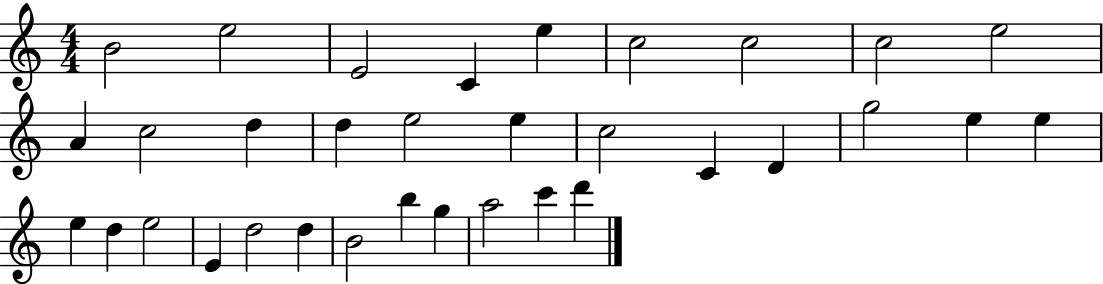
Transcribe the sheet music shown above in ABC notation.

X:1
T:
M:4/4
L:1/8
K:C
B4 e4 | E4 C2 e2 | c4 c4 | c4 e4 |
A2 c4 d2 | d2 e4 e2 | c4 C2 D2 | g4 e2 e2 |
e2 d2 e4 | E2 d4 d2 | B4 b2 g2 | a4 c'2 d'2 |]